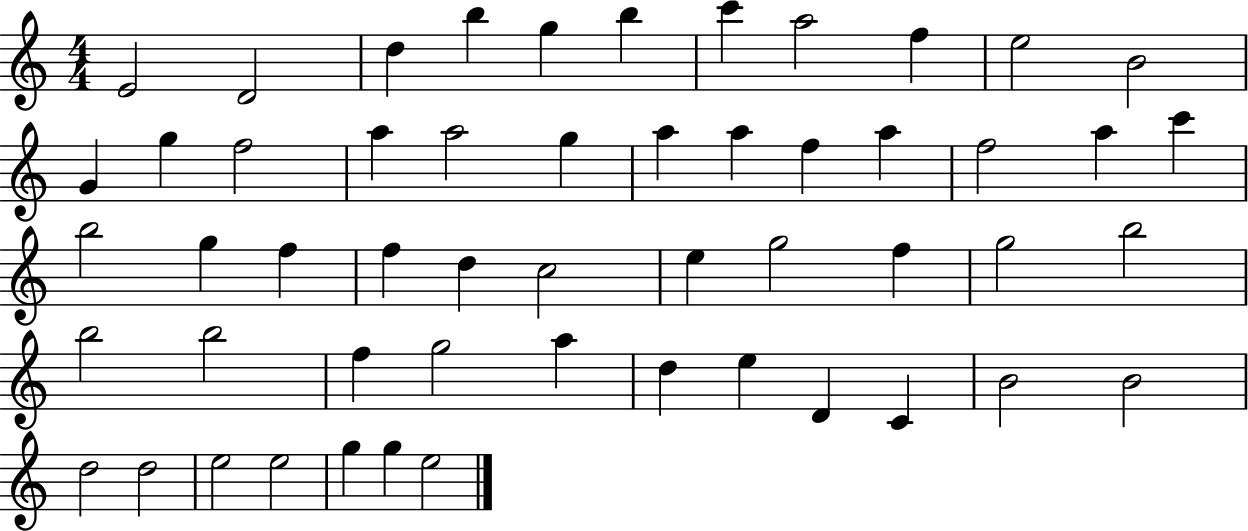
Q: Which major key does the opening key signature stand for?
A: C major